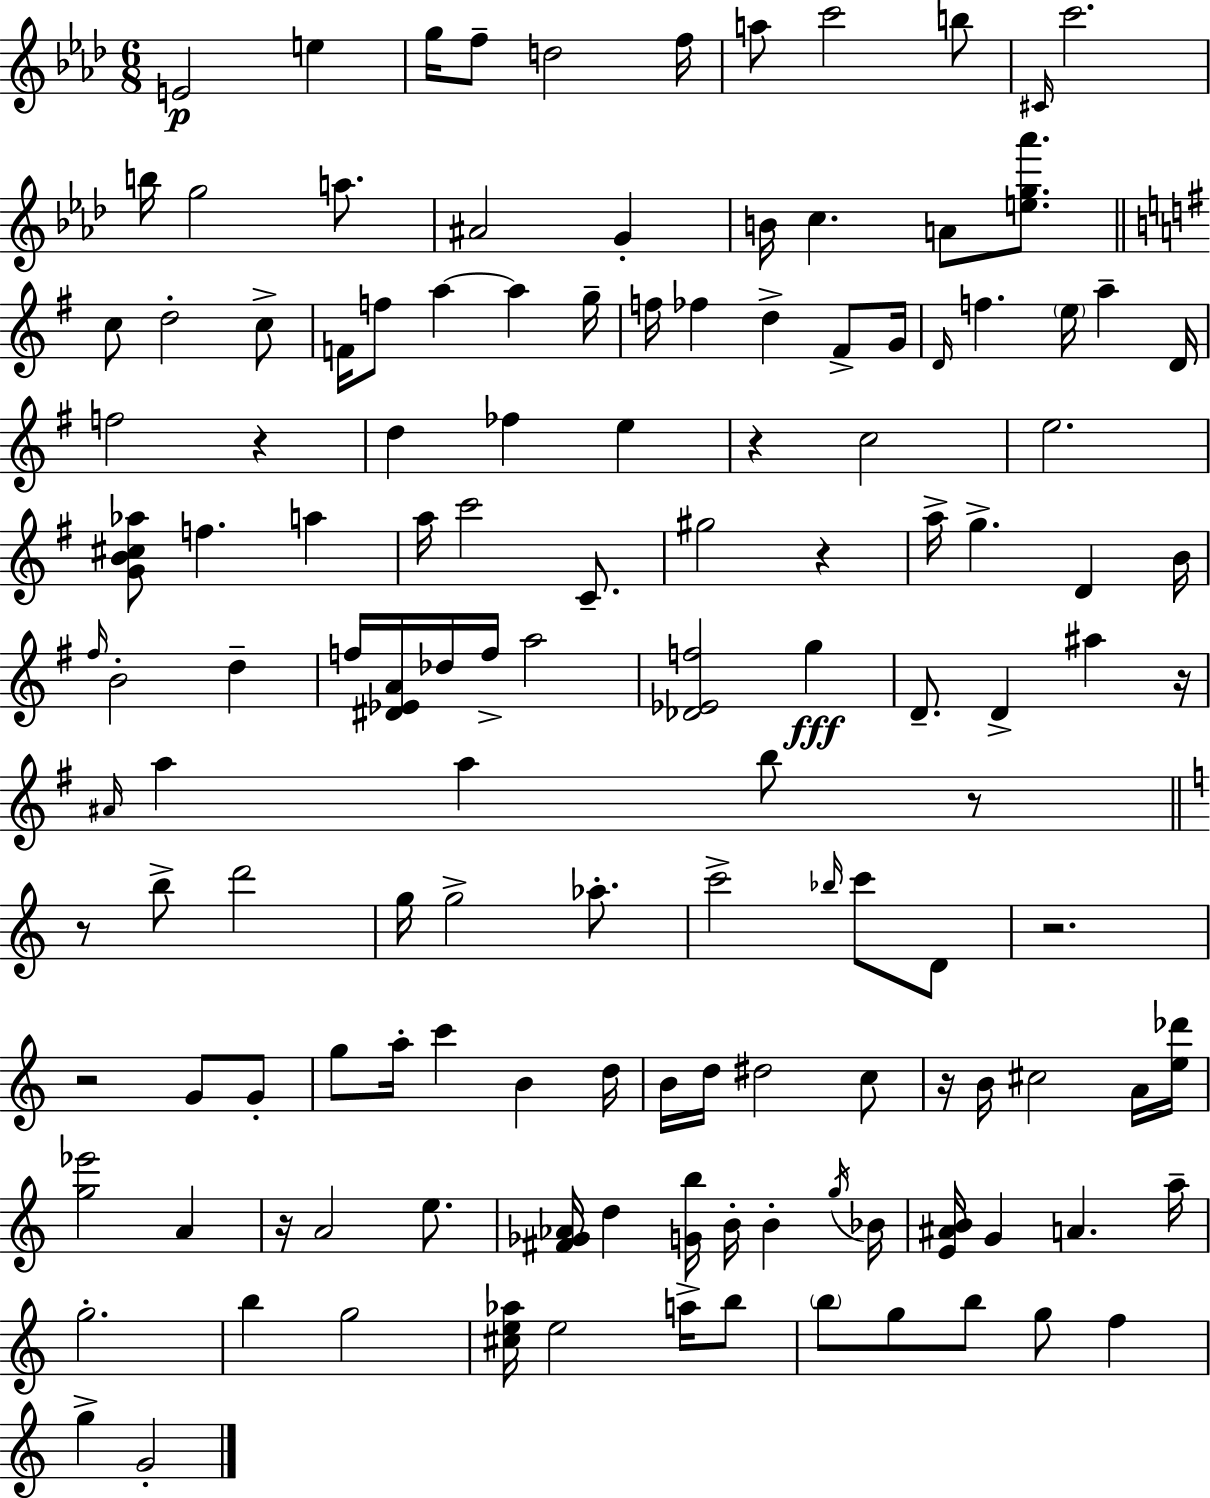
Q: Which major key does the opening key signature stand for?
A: Ab major